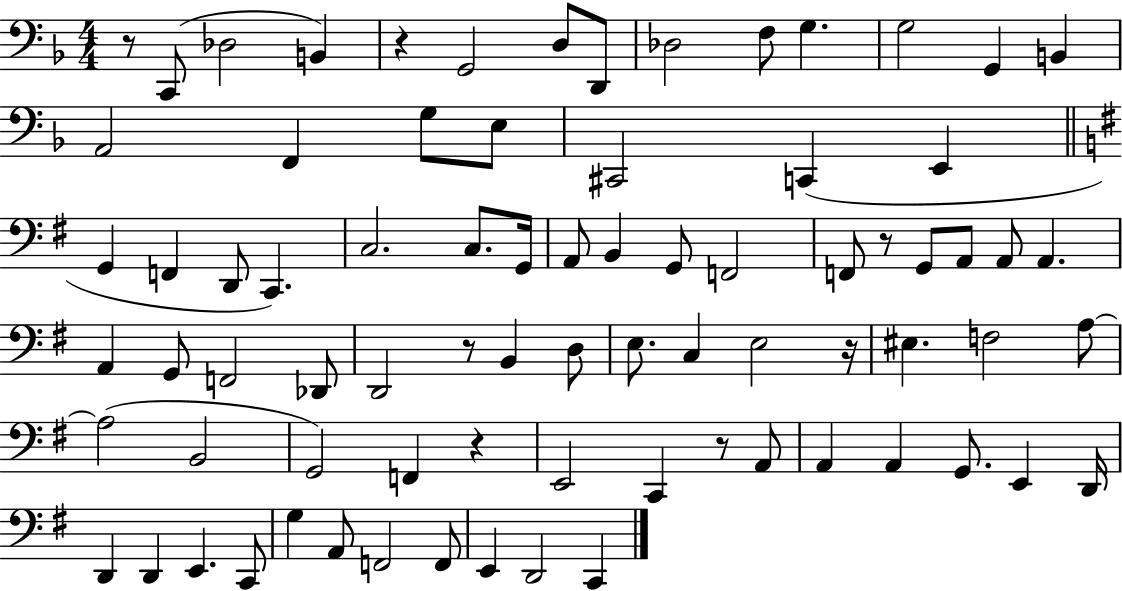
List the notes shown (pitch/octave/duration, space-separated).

R/e C2/e Db3/h B2/q R/q G2/h D3/e D2/e Db3/h F3/e G3/q. G3/h G2/q B2/q A2/h F2/q G3/e E3/e C#2/h C2/q E2/q G2/q F2/q D2/e C2/q. C3/h. C3/e. G2/s A2/e B2/q G2/e F2/h F2/e R/e G2/e A2/e A2/e A2/q. A2/q G2/e F2/h Db2/e D2/h R/e B2/q D3/e E3/e. C3/q E3/h R/s E#3/q. F3/h A3/e A3/h B2/h G2/h F2/q R/q E2/h C2/q R/e A2/e A2/q A2/q G2/e. E2/q D2/s D2/q D2/q E2/q. C2/e G3/q A2/e F2/h F2/e E2/q D2/h C2/q